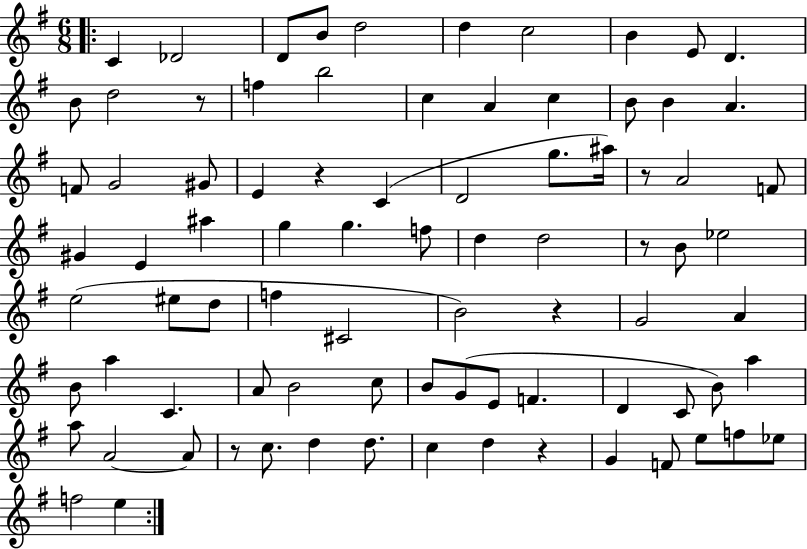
{
  \clef treble
  \numericTimeSignature
  \time 6/8
  \key g \major
  \repeat volta 2 { \bar ".|:" c'4 des'2 | d'8 b'8 d''2 | d''4 c''2 | b'4 e'8 d'4. | \break b'8 d''2 r8 | f''4 b''2 | c''4 a'4 c''4 | b'8 b'4 a'4. | \break f'8 g'2 gis'8 | e'4 r4 c'4( | d'2 g''8. ais''16) | r8 a'2 f'8 | \break gis'4 e'4 ais''4 | g''4 g''4. f''8 | d''4 d''2 | r8 b'8 ees''2 | \break e''2( eis''8 d''8 | f''4 cis'2 | b'2) r4 | g'2 a'4 | \break b'8 a''4 c'4. | a'8 b'2 c''8 | b'8 g'8( e'8 f'4. | d'4 c'8 b'8) a''4 | \break a''8 a'2~ a'8 | r8 c''8. d''4 d''8. | c''4 d''4 r4 | g'4 f'8 e''8 f''8 ees''8 | \break f''2 e''4 | }
}